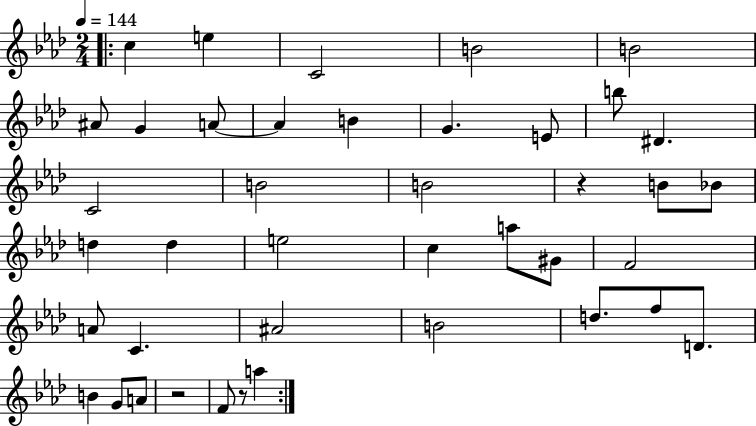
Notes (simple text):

C5/q E5/q C4/h B4/h B4/h A#4/e G4/q A4/e A4/q B4/q G4/q. E4/e B5/e D#4/q. C4/h B4/h B4/h R/q B4/e Bb4/e D5/q D5/q E5/h C5/q A5/e G#4/e F4/h A4/e C4/q. A#4/h B4/h D5/e. F5/e D4/e. B4/q G4/e A4/e R/h F4/e R/e A5/q